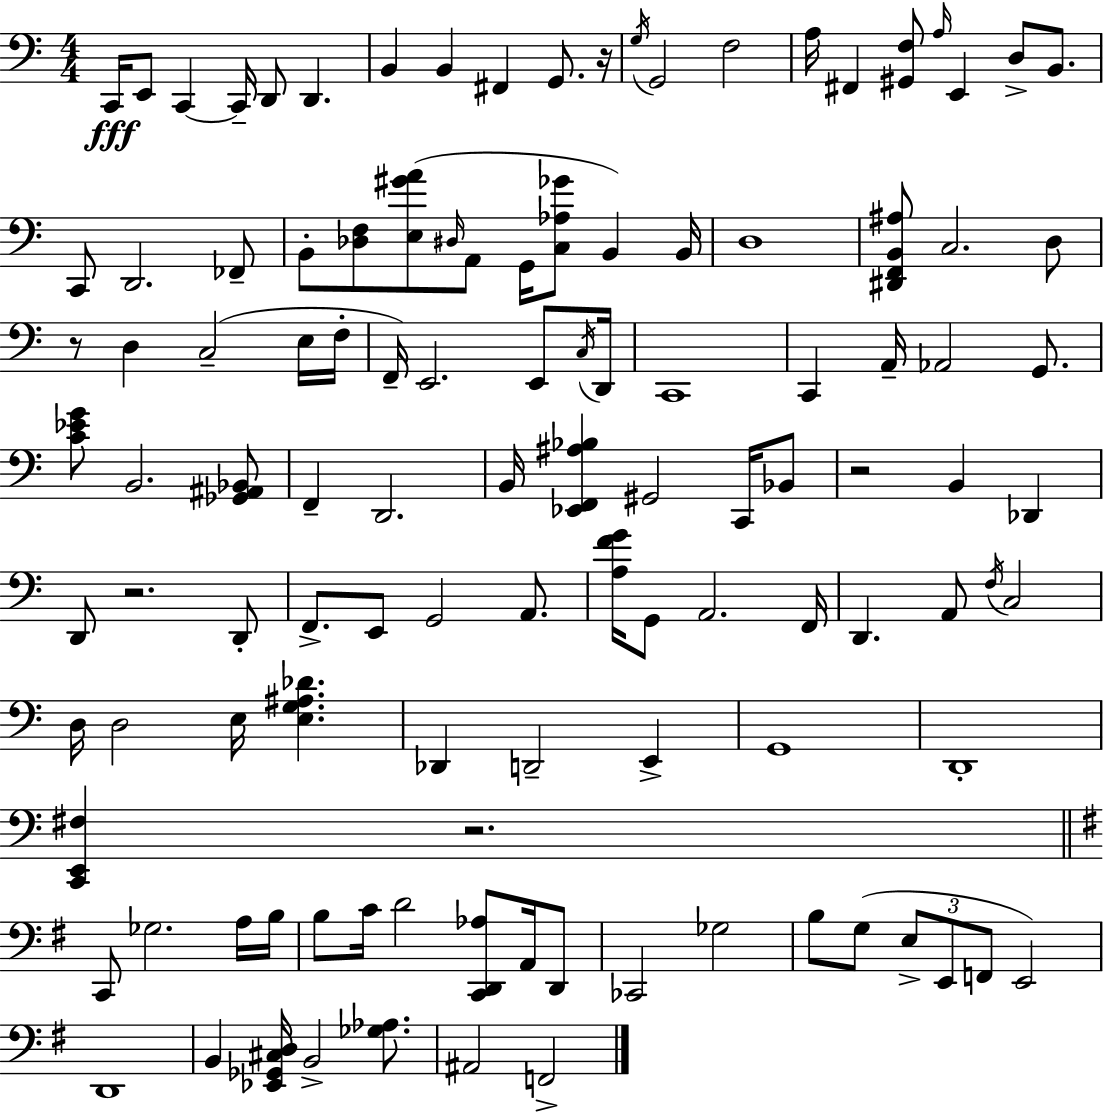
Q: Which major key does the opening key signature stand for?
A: C major